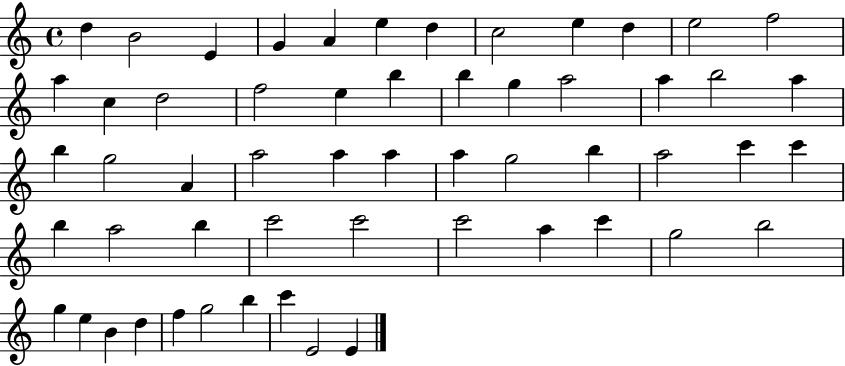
D5/q B4/h E4/q G4/q A4/q E5/q D5/q C5/h E5/q D5/q E5/h F5/h A5/q C5/q D5/h F5/h E5/q B5/q B5/q G5/q A5/h A5/q B5/h A5/q B5/q G5/h A4/q A5/h A5/q A5/q A5/q G5/h B5/q A5/h C6/q C6/q B5/q A5/h B5/q C6/h C6/h C6/h A5/q C6/q G5/h B5/h G5/q E5/q B4/q D5/q F5/q G5/h B5/q C6/q E4/h E4/q